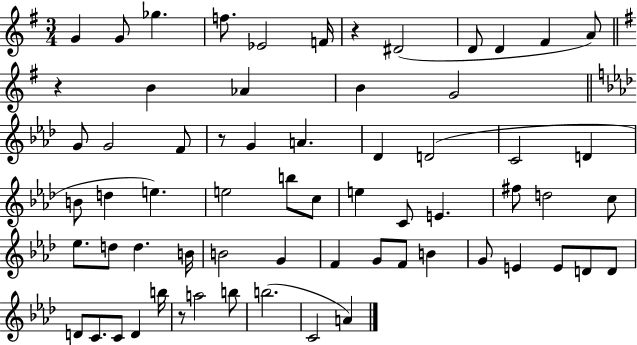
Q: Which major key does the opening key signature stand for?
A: G major